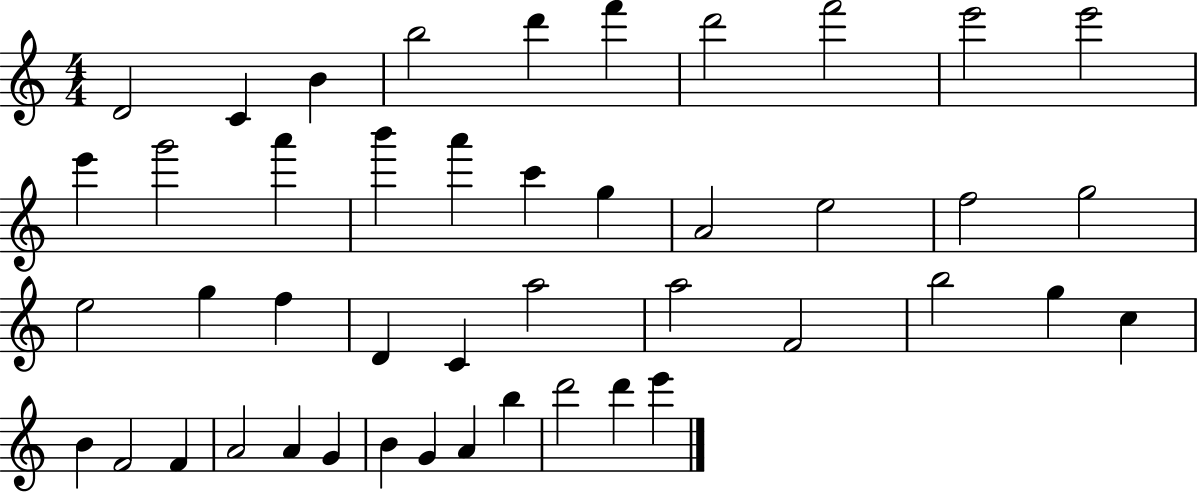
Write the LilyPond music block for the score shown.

{
  \clef treble
  \numericTimeSignature
  \time 4/4
  \key c \major
  d'2 c'4 b'4 | b''2 d'''4 f'''4 | d'''2 f'''2 | e'''2 e'''2 | \break e'''4 g'''2 a'''4 | b'''4 a'''4 c'''4 g''4 | a'2 e''2 | f''2 g''2 | \break e''2 g''4 f''4 | d'4 c'4 a''2 | a''2 f'2 | b''2 g''4 c''4 | \break b'4 f'2 f'4 | a'2 a'4 g'4 | b'4 g'4 a'4 b''4 | d'''2 d'''4 e'''4 | \break \bar "|."
}